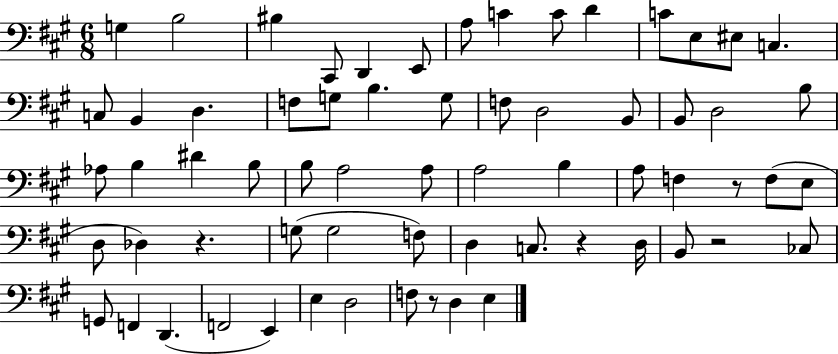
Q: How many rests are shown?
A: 5